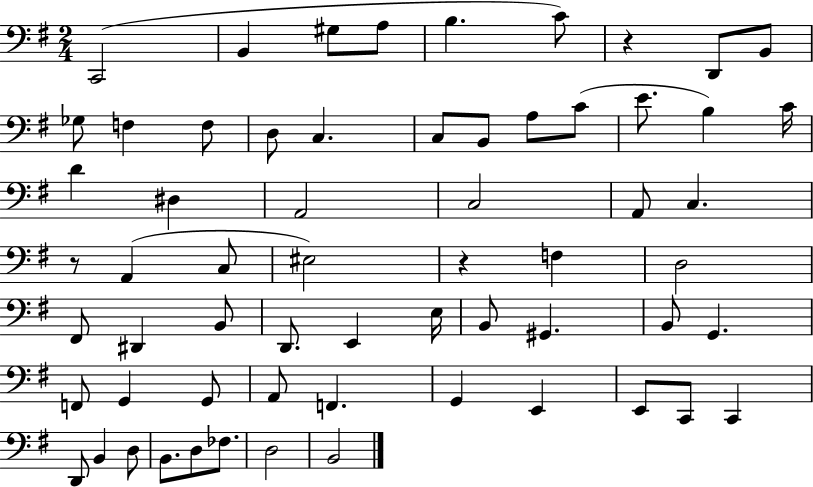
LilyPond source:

{
  \clef bass
  \numericTimeSignature
  \time 2/4
  \key g \major
  c,2( | b,4 gis8 a8 | b4. c'8) | r4 d,8 b,8 | \break ges8 f4 f8 | d8 c4. | c8 b,8 a8 c'8( | e'8. b4) c'16 | \break d'4 dis4 | a,2 | c2 | a,8 c4. | \break r8 a,4( c8 | eis2) | r4 f4 | d2 | \break fis,8 dis,4 b,8 | d,8. e,4 e16 | b,8 gis,4. | b,8 g,4. | \break f,8 g,4 g,8 | a,8 f,4. | g,4 e,4 | e,8 c,8 c,4 | \break d,8 b,4 d8 | b,8. d8 fes8. | d2 | b,2 | \break \bar "|."
}